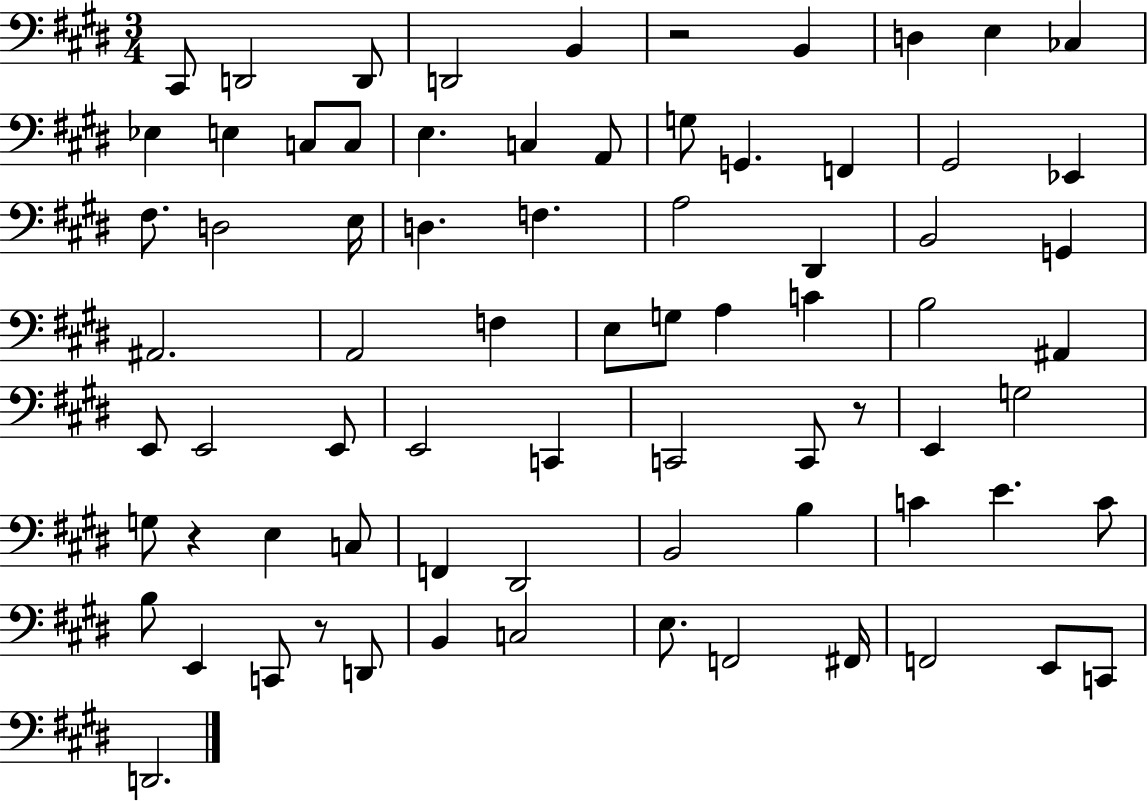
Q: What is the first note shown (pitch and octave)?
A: C#2